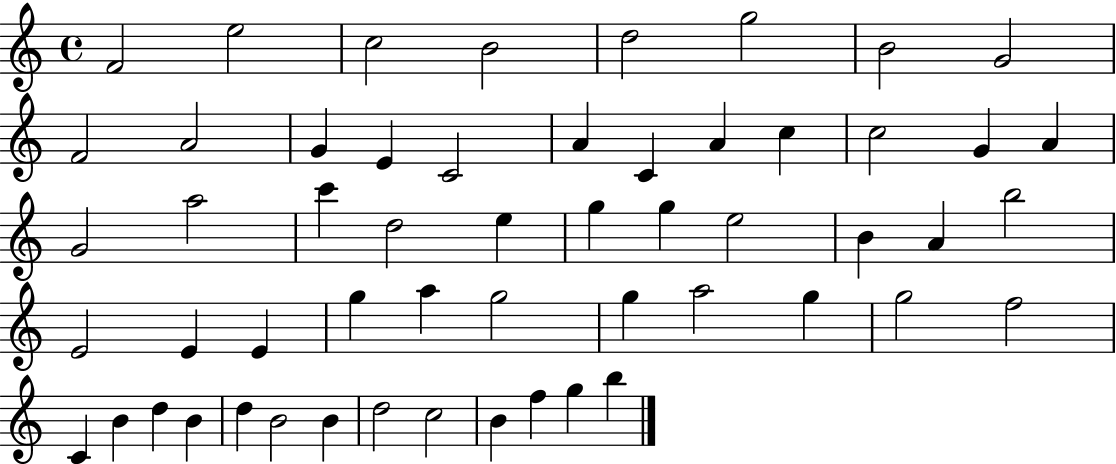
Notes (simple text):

F4/h E5/h C5/h B4/h D5/h G5/h B4/h G4/h F4/h A4/h G4/q E4/q C4/h A4/q C4/q A4/q C5/q C5/h G4/q A4/q G4/h A5/h C6/q D5/h E5/q G5/q G5/q E5/h B4/q A4/q B5/h E4/h E4/q E4/q G5/q A5/q G5/h G5/q A5/h G5/q G5/h F5/h C4/q B4/q D5/q B4/q D5/q B4/h B4/q D5/h C5/h B4/q F5/q G5/q B5/q